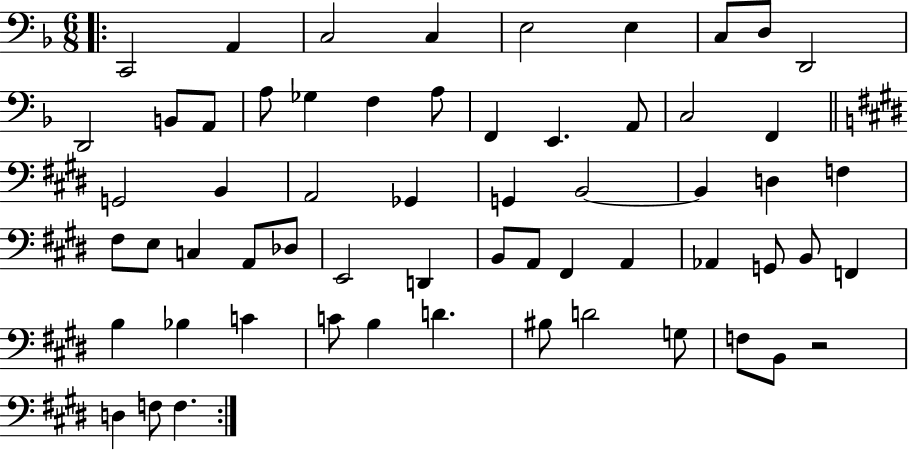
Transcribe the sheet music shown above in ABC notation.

X:1
T:
M:6/8
L:1/8
K:F clef=bass
|: C,,4 A,,2 | C,4 C,2 | E,4 E,2 | C, D, D,,4 |
D,,4 =B,, A,, | A, _G,2 F,2 A, | F,,2 E,,3 A,, | C,4 F,,2 ||
K:E clef=bass
=G,,4 B,,2 | A,,4 _G,,2 | =G,,2 B,,4- | B,,2 =D,2 =F,2 |
F, E, =C,2 A,, _D, | E,,4 =D,,2 | B,, A,, F,,2 A,,2 | _A,,2 =G,, B,, =F,,2 |
B,2 _B,2 =C2 | =C B,2 =D3 | ^B, =D4 =G, | =F, B,, z4 |
=D,2 =F, =F,3 :|